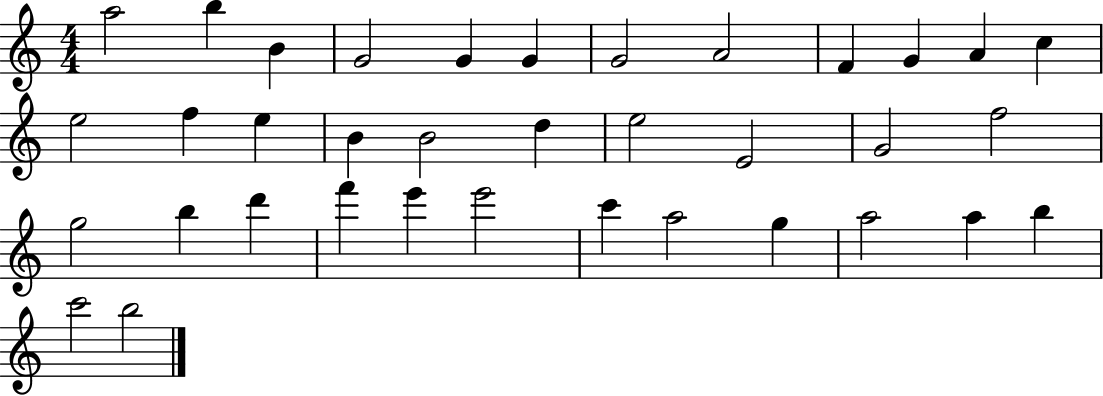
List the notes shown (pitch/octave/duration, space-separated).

A5/h B5/q B4/q G4/h G4/q G4/q G4/h A4/h F4/q G4/q A4/q C5/q E5/h F5/q E5/q B4/q B4/h D5/q E5/h E4/h G4/h F5/h G5/h B5/q D6/q F6/q E6/q E6/h C6/q A5/h G5/q A5/h A5/q B5/q C6/h B5/h